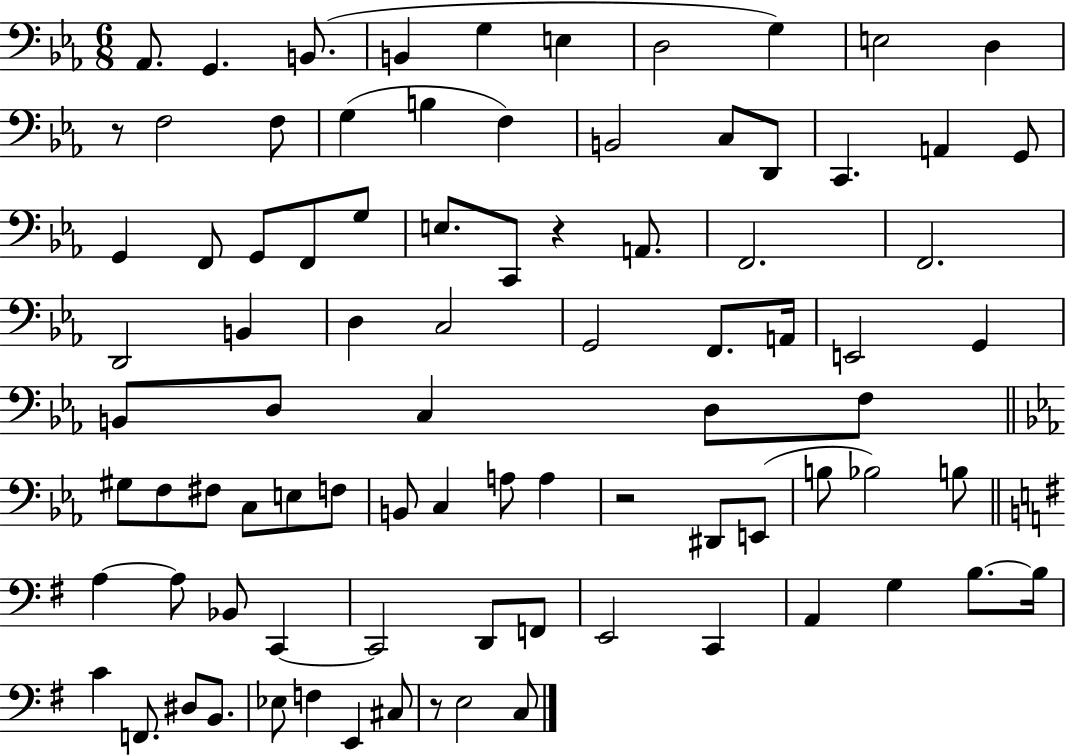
X:1
T:
M:6/8
L:1/8
K:Eb clef=bass
A,,3/2 G,,3 (=B,,3/2 | =B,,2 G,2 =E,2 | D,4 G,2) | =E,4 D,2 |
z F,4 F, | (G,2 =B,2 F,2) | =B,,4 C, D,, | C,,3 =A,,2 G,, |
G,,2 F,, G,, F,, G, | =E,3/2 C,, z2 =A,,3/2 | F,,6 | F,,6 |
D,,4 =B,,2 | D,2 C,4 | G,,4 F,,3/2 =A,,/2 | =E,,4 G,,2 |
=B,, D, C,2 D, F, ||
K:Eb clef=bass
^G, F, ^F, C, =E, =F, | =B,, C,2 =A, =A,2 | z4 ^D,, (=E,, | =B, _B,4) =B, ||
K:Em clef=bass
A,2- A, _B,, C,,2- | C,,4 D,, =F,, | E,,4 C,,2 | A,,2 G,2 B,3/2- B,/2 |
C2 =F,,3/2 ^D, B,,3/2 | _E, =F,2 =E,,2 ^C, | z E,4 C, |]